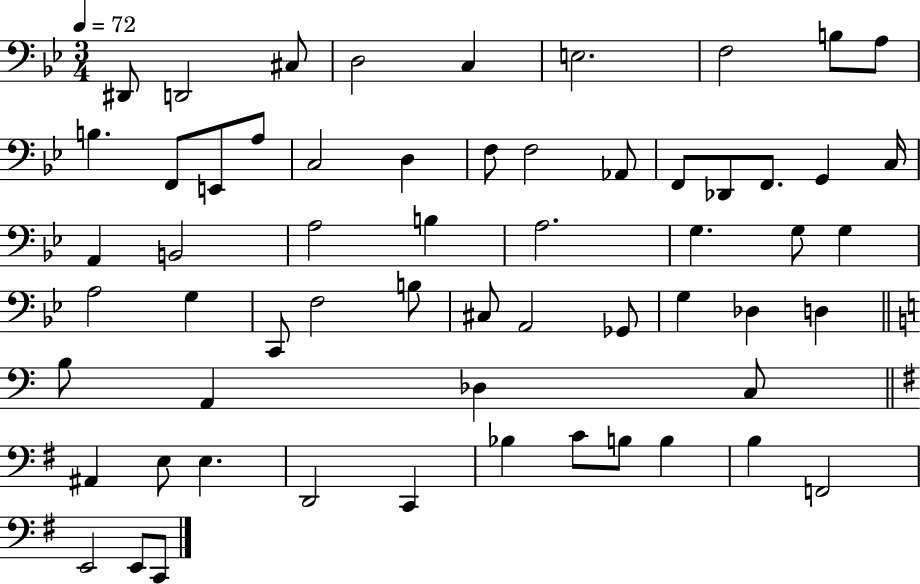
D#2/e D2/h C#3/e D3/h C3/q E3/h. F3/h B3/e A3/e B3/q. F2/e E2/e A3/e C3/h D3/q F3/e F3/h Ab2/e F2/e Db2/e F2/e. G2/q C3/s A2/q B2/h A3/h B3/q A3/h. G3/q. G3/e G3/q A3/h G3/q C2/e F3/h B3/e C#3/e A2/h Gb2/e G3/q Db3/q D3/q B3/e A2/q Db3/q C3/e A#2/q E3/e E3/q. D2/h C2/q Bb3/q C4/e B3/e B3/q B3/q F2/h E2/h E2/e C2/e